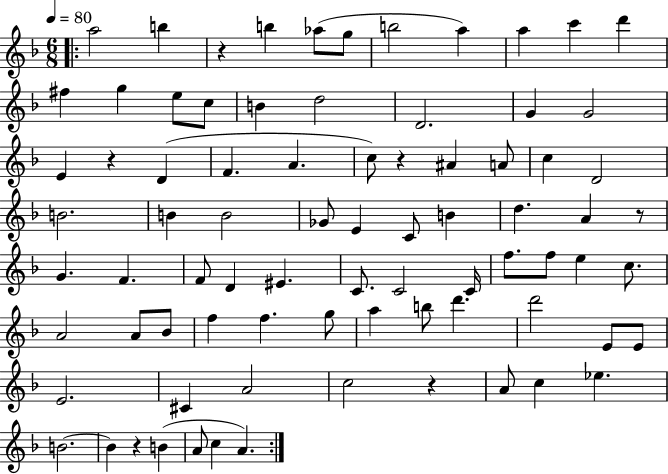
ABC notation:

X:1
T:
M:6/8
L:1/8
Q:1/4=80
K:F
|: a4 =b2 | z2 =b2 (_a g | =b4 a2) | a2 c'2 d'2 |
^f2 g2 e c | =B2 d4 | D6 | G2 G4 |
E2 z2 (D2 | F3 A3 | c) z2 ^A2 =A | c2 D4 |
=B6 | =B2 =B4 | _G E2 C =B2 | d3 A2 z |
G3 F3 | F D2 ^E3 | C3/2 C4 C/2 | f3/2 f e2 c3/2 |
A4 A B | f2 f3 g | a2 =b d'3 | d'4 E E |
E6 | ^C2 A4 | c4 z2 | A c2 _e3 |
=B6- | =B2 z2 (=B2 | A c2 A3) :|